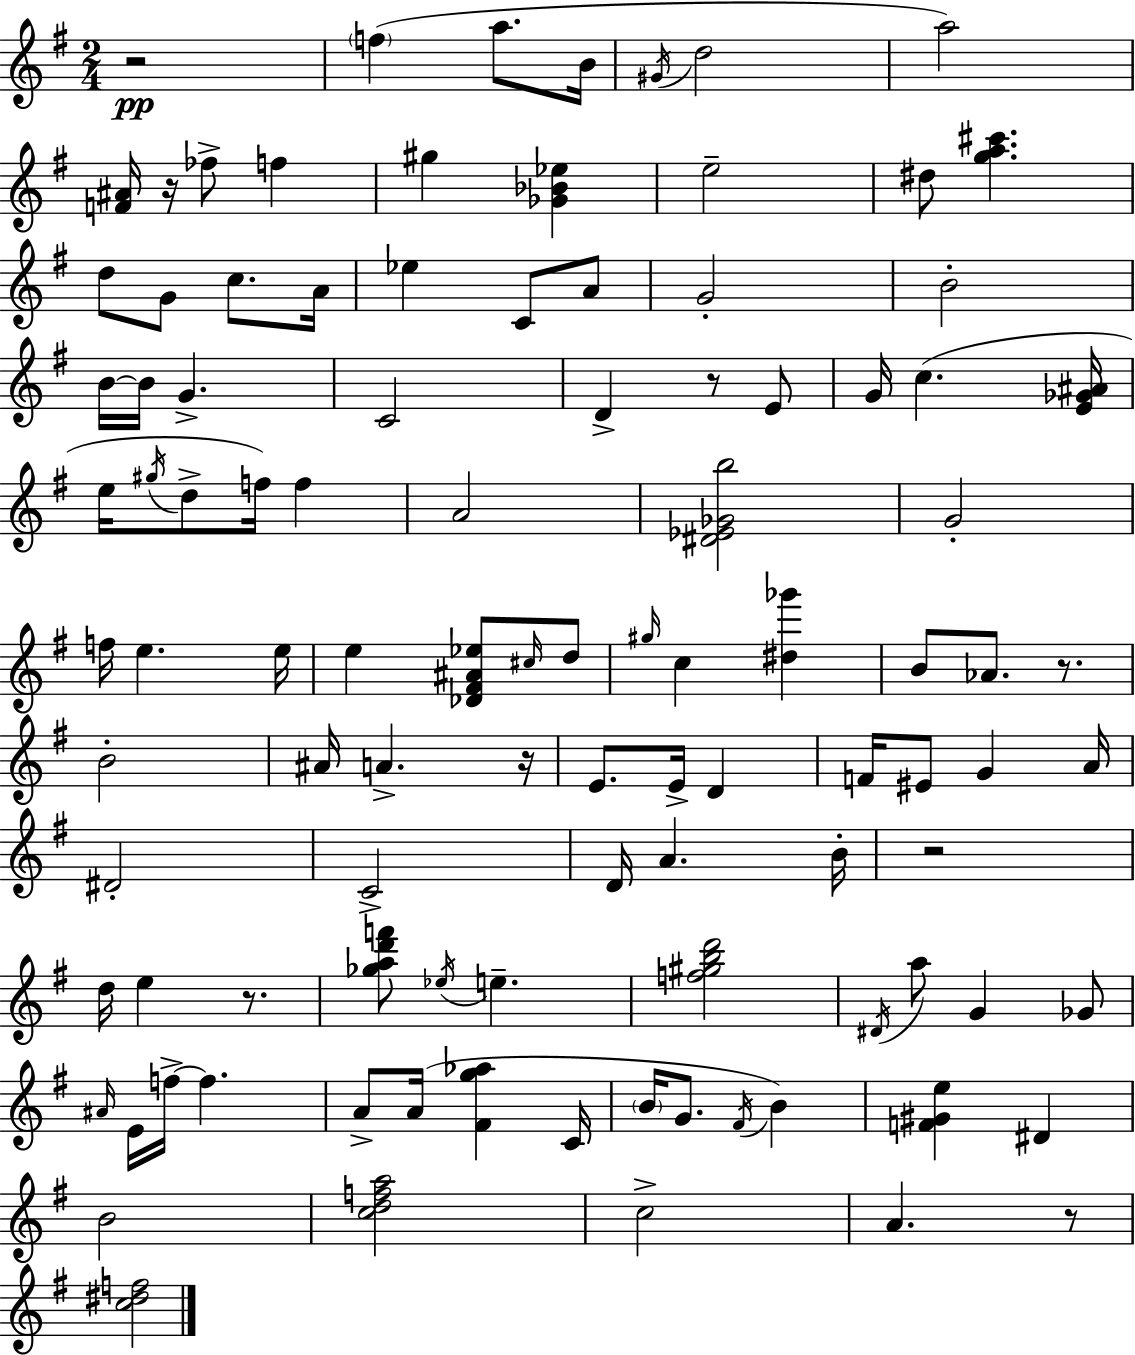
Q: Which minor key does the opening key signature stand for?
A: E minor